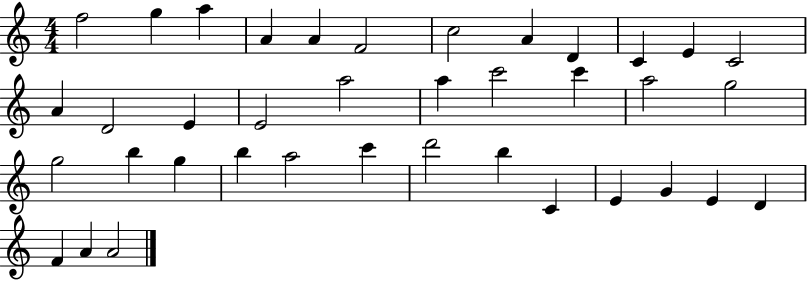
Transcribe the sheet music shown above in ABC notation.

X:1
T:
M:4/4
L:1/8
K:C
f4 g2 a2 | A2 A2 F4 | c4 A2 D2 | C2 E2 C4 |
A2 D4 E2 | E4 a4 | a2 c'4 c'2 | a4 g4 |
g4 b2 g2 | b2 a4 c'2 | d'4 b2 C2 | E2 G2 E2 D2 |
F2 A2 A4 |]